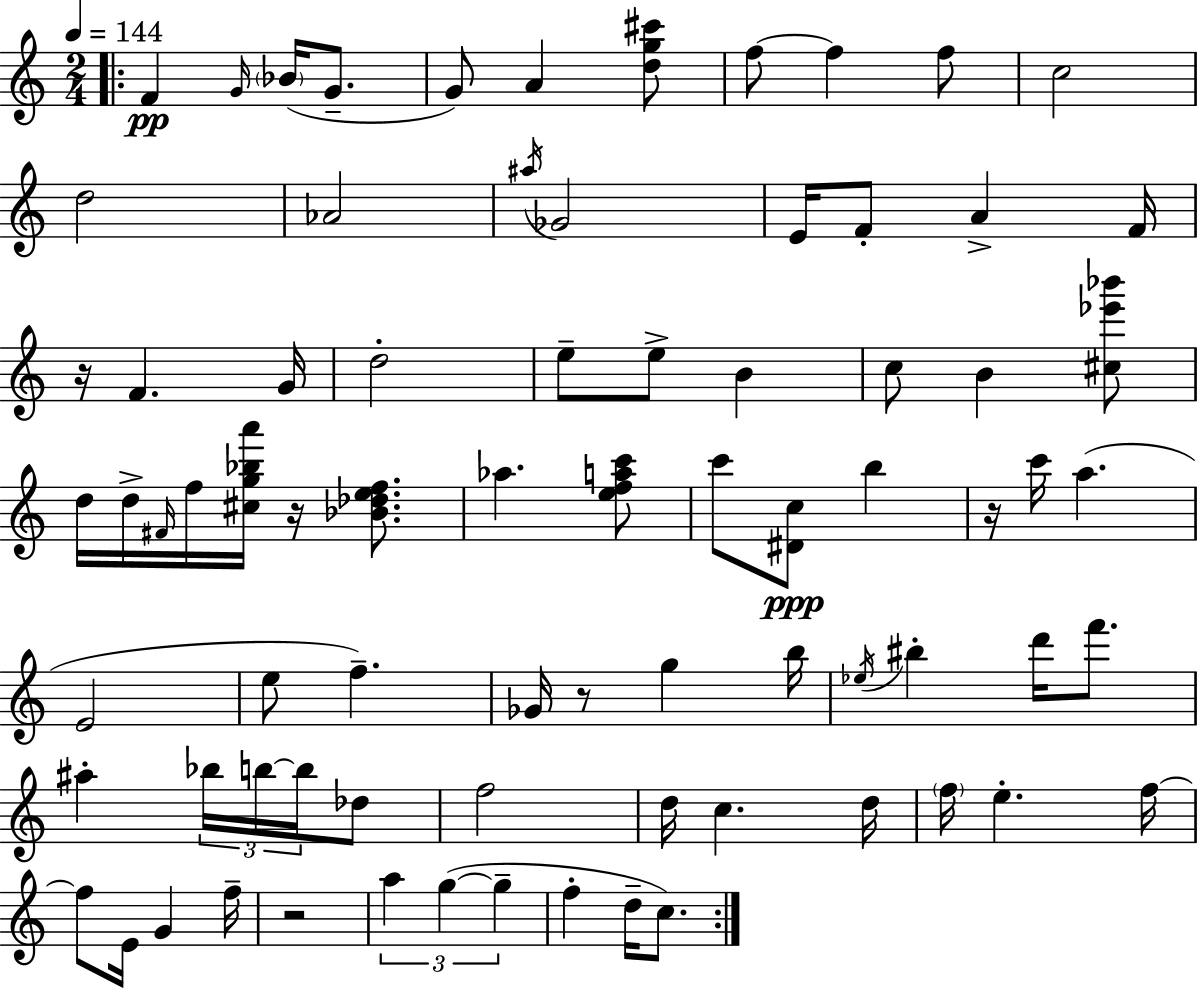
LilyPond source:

{
  \clef treble
  \numericTimeSignature
  \time 2/4
  \key a \minor
  \tempo 4 = 144
  \repeat volta 2 { \bar ".|:" f'4\pp \grace { g'16 } \parenthesize bes'16( g'8.-- | g'8) a'4 <d'' g'' cis'''>8 | f''8~ f''4 f''8 | c''2 | \break d''2 | aes'2 | \acciaccatura { ais''16 } ges'2 | e'16 f'8-. a'4-> f'16 | \break r16 f'4. g'16 | d''2-. | e''8-- e''8-> b'4 | c''8 b'4 <cis'' ees''' bes'''>8 | \break d''16 d''16-> \grace { fis'16 } f''16 <cis'' g'' bes'' a'''>16 r16 <bes' des'' e'' f''>8. | aes''4. <e'' f'' a'' c'''>8 | c'''8 <dis' c''>8\ppp b''4 | r16 c'''16 a''4.( | \break e'2 | e''8 f''4.--) | ges'16 r8 g''4 b''16 | \acciaccatura { ees''16 } bis''4-. d'''16 f'''8. | \break ais''4-. \tuplet 3/2 { bes''16 b''16~ b''16 } des''8 | f''2 | d''16 c''4. d''16 | \parenthesize f''16 e''4.-. f''16~ | \break f''8 e'16 g'4 f''16-- | r2 | \tuplet 3/2 { a''4 g''4~( g''4-- } | f''4-. d''16-- c''8.) | \break }
}